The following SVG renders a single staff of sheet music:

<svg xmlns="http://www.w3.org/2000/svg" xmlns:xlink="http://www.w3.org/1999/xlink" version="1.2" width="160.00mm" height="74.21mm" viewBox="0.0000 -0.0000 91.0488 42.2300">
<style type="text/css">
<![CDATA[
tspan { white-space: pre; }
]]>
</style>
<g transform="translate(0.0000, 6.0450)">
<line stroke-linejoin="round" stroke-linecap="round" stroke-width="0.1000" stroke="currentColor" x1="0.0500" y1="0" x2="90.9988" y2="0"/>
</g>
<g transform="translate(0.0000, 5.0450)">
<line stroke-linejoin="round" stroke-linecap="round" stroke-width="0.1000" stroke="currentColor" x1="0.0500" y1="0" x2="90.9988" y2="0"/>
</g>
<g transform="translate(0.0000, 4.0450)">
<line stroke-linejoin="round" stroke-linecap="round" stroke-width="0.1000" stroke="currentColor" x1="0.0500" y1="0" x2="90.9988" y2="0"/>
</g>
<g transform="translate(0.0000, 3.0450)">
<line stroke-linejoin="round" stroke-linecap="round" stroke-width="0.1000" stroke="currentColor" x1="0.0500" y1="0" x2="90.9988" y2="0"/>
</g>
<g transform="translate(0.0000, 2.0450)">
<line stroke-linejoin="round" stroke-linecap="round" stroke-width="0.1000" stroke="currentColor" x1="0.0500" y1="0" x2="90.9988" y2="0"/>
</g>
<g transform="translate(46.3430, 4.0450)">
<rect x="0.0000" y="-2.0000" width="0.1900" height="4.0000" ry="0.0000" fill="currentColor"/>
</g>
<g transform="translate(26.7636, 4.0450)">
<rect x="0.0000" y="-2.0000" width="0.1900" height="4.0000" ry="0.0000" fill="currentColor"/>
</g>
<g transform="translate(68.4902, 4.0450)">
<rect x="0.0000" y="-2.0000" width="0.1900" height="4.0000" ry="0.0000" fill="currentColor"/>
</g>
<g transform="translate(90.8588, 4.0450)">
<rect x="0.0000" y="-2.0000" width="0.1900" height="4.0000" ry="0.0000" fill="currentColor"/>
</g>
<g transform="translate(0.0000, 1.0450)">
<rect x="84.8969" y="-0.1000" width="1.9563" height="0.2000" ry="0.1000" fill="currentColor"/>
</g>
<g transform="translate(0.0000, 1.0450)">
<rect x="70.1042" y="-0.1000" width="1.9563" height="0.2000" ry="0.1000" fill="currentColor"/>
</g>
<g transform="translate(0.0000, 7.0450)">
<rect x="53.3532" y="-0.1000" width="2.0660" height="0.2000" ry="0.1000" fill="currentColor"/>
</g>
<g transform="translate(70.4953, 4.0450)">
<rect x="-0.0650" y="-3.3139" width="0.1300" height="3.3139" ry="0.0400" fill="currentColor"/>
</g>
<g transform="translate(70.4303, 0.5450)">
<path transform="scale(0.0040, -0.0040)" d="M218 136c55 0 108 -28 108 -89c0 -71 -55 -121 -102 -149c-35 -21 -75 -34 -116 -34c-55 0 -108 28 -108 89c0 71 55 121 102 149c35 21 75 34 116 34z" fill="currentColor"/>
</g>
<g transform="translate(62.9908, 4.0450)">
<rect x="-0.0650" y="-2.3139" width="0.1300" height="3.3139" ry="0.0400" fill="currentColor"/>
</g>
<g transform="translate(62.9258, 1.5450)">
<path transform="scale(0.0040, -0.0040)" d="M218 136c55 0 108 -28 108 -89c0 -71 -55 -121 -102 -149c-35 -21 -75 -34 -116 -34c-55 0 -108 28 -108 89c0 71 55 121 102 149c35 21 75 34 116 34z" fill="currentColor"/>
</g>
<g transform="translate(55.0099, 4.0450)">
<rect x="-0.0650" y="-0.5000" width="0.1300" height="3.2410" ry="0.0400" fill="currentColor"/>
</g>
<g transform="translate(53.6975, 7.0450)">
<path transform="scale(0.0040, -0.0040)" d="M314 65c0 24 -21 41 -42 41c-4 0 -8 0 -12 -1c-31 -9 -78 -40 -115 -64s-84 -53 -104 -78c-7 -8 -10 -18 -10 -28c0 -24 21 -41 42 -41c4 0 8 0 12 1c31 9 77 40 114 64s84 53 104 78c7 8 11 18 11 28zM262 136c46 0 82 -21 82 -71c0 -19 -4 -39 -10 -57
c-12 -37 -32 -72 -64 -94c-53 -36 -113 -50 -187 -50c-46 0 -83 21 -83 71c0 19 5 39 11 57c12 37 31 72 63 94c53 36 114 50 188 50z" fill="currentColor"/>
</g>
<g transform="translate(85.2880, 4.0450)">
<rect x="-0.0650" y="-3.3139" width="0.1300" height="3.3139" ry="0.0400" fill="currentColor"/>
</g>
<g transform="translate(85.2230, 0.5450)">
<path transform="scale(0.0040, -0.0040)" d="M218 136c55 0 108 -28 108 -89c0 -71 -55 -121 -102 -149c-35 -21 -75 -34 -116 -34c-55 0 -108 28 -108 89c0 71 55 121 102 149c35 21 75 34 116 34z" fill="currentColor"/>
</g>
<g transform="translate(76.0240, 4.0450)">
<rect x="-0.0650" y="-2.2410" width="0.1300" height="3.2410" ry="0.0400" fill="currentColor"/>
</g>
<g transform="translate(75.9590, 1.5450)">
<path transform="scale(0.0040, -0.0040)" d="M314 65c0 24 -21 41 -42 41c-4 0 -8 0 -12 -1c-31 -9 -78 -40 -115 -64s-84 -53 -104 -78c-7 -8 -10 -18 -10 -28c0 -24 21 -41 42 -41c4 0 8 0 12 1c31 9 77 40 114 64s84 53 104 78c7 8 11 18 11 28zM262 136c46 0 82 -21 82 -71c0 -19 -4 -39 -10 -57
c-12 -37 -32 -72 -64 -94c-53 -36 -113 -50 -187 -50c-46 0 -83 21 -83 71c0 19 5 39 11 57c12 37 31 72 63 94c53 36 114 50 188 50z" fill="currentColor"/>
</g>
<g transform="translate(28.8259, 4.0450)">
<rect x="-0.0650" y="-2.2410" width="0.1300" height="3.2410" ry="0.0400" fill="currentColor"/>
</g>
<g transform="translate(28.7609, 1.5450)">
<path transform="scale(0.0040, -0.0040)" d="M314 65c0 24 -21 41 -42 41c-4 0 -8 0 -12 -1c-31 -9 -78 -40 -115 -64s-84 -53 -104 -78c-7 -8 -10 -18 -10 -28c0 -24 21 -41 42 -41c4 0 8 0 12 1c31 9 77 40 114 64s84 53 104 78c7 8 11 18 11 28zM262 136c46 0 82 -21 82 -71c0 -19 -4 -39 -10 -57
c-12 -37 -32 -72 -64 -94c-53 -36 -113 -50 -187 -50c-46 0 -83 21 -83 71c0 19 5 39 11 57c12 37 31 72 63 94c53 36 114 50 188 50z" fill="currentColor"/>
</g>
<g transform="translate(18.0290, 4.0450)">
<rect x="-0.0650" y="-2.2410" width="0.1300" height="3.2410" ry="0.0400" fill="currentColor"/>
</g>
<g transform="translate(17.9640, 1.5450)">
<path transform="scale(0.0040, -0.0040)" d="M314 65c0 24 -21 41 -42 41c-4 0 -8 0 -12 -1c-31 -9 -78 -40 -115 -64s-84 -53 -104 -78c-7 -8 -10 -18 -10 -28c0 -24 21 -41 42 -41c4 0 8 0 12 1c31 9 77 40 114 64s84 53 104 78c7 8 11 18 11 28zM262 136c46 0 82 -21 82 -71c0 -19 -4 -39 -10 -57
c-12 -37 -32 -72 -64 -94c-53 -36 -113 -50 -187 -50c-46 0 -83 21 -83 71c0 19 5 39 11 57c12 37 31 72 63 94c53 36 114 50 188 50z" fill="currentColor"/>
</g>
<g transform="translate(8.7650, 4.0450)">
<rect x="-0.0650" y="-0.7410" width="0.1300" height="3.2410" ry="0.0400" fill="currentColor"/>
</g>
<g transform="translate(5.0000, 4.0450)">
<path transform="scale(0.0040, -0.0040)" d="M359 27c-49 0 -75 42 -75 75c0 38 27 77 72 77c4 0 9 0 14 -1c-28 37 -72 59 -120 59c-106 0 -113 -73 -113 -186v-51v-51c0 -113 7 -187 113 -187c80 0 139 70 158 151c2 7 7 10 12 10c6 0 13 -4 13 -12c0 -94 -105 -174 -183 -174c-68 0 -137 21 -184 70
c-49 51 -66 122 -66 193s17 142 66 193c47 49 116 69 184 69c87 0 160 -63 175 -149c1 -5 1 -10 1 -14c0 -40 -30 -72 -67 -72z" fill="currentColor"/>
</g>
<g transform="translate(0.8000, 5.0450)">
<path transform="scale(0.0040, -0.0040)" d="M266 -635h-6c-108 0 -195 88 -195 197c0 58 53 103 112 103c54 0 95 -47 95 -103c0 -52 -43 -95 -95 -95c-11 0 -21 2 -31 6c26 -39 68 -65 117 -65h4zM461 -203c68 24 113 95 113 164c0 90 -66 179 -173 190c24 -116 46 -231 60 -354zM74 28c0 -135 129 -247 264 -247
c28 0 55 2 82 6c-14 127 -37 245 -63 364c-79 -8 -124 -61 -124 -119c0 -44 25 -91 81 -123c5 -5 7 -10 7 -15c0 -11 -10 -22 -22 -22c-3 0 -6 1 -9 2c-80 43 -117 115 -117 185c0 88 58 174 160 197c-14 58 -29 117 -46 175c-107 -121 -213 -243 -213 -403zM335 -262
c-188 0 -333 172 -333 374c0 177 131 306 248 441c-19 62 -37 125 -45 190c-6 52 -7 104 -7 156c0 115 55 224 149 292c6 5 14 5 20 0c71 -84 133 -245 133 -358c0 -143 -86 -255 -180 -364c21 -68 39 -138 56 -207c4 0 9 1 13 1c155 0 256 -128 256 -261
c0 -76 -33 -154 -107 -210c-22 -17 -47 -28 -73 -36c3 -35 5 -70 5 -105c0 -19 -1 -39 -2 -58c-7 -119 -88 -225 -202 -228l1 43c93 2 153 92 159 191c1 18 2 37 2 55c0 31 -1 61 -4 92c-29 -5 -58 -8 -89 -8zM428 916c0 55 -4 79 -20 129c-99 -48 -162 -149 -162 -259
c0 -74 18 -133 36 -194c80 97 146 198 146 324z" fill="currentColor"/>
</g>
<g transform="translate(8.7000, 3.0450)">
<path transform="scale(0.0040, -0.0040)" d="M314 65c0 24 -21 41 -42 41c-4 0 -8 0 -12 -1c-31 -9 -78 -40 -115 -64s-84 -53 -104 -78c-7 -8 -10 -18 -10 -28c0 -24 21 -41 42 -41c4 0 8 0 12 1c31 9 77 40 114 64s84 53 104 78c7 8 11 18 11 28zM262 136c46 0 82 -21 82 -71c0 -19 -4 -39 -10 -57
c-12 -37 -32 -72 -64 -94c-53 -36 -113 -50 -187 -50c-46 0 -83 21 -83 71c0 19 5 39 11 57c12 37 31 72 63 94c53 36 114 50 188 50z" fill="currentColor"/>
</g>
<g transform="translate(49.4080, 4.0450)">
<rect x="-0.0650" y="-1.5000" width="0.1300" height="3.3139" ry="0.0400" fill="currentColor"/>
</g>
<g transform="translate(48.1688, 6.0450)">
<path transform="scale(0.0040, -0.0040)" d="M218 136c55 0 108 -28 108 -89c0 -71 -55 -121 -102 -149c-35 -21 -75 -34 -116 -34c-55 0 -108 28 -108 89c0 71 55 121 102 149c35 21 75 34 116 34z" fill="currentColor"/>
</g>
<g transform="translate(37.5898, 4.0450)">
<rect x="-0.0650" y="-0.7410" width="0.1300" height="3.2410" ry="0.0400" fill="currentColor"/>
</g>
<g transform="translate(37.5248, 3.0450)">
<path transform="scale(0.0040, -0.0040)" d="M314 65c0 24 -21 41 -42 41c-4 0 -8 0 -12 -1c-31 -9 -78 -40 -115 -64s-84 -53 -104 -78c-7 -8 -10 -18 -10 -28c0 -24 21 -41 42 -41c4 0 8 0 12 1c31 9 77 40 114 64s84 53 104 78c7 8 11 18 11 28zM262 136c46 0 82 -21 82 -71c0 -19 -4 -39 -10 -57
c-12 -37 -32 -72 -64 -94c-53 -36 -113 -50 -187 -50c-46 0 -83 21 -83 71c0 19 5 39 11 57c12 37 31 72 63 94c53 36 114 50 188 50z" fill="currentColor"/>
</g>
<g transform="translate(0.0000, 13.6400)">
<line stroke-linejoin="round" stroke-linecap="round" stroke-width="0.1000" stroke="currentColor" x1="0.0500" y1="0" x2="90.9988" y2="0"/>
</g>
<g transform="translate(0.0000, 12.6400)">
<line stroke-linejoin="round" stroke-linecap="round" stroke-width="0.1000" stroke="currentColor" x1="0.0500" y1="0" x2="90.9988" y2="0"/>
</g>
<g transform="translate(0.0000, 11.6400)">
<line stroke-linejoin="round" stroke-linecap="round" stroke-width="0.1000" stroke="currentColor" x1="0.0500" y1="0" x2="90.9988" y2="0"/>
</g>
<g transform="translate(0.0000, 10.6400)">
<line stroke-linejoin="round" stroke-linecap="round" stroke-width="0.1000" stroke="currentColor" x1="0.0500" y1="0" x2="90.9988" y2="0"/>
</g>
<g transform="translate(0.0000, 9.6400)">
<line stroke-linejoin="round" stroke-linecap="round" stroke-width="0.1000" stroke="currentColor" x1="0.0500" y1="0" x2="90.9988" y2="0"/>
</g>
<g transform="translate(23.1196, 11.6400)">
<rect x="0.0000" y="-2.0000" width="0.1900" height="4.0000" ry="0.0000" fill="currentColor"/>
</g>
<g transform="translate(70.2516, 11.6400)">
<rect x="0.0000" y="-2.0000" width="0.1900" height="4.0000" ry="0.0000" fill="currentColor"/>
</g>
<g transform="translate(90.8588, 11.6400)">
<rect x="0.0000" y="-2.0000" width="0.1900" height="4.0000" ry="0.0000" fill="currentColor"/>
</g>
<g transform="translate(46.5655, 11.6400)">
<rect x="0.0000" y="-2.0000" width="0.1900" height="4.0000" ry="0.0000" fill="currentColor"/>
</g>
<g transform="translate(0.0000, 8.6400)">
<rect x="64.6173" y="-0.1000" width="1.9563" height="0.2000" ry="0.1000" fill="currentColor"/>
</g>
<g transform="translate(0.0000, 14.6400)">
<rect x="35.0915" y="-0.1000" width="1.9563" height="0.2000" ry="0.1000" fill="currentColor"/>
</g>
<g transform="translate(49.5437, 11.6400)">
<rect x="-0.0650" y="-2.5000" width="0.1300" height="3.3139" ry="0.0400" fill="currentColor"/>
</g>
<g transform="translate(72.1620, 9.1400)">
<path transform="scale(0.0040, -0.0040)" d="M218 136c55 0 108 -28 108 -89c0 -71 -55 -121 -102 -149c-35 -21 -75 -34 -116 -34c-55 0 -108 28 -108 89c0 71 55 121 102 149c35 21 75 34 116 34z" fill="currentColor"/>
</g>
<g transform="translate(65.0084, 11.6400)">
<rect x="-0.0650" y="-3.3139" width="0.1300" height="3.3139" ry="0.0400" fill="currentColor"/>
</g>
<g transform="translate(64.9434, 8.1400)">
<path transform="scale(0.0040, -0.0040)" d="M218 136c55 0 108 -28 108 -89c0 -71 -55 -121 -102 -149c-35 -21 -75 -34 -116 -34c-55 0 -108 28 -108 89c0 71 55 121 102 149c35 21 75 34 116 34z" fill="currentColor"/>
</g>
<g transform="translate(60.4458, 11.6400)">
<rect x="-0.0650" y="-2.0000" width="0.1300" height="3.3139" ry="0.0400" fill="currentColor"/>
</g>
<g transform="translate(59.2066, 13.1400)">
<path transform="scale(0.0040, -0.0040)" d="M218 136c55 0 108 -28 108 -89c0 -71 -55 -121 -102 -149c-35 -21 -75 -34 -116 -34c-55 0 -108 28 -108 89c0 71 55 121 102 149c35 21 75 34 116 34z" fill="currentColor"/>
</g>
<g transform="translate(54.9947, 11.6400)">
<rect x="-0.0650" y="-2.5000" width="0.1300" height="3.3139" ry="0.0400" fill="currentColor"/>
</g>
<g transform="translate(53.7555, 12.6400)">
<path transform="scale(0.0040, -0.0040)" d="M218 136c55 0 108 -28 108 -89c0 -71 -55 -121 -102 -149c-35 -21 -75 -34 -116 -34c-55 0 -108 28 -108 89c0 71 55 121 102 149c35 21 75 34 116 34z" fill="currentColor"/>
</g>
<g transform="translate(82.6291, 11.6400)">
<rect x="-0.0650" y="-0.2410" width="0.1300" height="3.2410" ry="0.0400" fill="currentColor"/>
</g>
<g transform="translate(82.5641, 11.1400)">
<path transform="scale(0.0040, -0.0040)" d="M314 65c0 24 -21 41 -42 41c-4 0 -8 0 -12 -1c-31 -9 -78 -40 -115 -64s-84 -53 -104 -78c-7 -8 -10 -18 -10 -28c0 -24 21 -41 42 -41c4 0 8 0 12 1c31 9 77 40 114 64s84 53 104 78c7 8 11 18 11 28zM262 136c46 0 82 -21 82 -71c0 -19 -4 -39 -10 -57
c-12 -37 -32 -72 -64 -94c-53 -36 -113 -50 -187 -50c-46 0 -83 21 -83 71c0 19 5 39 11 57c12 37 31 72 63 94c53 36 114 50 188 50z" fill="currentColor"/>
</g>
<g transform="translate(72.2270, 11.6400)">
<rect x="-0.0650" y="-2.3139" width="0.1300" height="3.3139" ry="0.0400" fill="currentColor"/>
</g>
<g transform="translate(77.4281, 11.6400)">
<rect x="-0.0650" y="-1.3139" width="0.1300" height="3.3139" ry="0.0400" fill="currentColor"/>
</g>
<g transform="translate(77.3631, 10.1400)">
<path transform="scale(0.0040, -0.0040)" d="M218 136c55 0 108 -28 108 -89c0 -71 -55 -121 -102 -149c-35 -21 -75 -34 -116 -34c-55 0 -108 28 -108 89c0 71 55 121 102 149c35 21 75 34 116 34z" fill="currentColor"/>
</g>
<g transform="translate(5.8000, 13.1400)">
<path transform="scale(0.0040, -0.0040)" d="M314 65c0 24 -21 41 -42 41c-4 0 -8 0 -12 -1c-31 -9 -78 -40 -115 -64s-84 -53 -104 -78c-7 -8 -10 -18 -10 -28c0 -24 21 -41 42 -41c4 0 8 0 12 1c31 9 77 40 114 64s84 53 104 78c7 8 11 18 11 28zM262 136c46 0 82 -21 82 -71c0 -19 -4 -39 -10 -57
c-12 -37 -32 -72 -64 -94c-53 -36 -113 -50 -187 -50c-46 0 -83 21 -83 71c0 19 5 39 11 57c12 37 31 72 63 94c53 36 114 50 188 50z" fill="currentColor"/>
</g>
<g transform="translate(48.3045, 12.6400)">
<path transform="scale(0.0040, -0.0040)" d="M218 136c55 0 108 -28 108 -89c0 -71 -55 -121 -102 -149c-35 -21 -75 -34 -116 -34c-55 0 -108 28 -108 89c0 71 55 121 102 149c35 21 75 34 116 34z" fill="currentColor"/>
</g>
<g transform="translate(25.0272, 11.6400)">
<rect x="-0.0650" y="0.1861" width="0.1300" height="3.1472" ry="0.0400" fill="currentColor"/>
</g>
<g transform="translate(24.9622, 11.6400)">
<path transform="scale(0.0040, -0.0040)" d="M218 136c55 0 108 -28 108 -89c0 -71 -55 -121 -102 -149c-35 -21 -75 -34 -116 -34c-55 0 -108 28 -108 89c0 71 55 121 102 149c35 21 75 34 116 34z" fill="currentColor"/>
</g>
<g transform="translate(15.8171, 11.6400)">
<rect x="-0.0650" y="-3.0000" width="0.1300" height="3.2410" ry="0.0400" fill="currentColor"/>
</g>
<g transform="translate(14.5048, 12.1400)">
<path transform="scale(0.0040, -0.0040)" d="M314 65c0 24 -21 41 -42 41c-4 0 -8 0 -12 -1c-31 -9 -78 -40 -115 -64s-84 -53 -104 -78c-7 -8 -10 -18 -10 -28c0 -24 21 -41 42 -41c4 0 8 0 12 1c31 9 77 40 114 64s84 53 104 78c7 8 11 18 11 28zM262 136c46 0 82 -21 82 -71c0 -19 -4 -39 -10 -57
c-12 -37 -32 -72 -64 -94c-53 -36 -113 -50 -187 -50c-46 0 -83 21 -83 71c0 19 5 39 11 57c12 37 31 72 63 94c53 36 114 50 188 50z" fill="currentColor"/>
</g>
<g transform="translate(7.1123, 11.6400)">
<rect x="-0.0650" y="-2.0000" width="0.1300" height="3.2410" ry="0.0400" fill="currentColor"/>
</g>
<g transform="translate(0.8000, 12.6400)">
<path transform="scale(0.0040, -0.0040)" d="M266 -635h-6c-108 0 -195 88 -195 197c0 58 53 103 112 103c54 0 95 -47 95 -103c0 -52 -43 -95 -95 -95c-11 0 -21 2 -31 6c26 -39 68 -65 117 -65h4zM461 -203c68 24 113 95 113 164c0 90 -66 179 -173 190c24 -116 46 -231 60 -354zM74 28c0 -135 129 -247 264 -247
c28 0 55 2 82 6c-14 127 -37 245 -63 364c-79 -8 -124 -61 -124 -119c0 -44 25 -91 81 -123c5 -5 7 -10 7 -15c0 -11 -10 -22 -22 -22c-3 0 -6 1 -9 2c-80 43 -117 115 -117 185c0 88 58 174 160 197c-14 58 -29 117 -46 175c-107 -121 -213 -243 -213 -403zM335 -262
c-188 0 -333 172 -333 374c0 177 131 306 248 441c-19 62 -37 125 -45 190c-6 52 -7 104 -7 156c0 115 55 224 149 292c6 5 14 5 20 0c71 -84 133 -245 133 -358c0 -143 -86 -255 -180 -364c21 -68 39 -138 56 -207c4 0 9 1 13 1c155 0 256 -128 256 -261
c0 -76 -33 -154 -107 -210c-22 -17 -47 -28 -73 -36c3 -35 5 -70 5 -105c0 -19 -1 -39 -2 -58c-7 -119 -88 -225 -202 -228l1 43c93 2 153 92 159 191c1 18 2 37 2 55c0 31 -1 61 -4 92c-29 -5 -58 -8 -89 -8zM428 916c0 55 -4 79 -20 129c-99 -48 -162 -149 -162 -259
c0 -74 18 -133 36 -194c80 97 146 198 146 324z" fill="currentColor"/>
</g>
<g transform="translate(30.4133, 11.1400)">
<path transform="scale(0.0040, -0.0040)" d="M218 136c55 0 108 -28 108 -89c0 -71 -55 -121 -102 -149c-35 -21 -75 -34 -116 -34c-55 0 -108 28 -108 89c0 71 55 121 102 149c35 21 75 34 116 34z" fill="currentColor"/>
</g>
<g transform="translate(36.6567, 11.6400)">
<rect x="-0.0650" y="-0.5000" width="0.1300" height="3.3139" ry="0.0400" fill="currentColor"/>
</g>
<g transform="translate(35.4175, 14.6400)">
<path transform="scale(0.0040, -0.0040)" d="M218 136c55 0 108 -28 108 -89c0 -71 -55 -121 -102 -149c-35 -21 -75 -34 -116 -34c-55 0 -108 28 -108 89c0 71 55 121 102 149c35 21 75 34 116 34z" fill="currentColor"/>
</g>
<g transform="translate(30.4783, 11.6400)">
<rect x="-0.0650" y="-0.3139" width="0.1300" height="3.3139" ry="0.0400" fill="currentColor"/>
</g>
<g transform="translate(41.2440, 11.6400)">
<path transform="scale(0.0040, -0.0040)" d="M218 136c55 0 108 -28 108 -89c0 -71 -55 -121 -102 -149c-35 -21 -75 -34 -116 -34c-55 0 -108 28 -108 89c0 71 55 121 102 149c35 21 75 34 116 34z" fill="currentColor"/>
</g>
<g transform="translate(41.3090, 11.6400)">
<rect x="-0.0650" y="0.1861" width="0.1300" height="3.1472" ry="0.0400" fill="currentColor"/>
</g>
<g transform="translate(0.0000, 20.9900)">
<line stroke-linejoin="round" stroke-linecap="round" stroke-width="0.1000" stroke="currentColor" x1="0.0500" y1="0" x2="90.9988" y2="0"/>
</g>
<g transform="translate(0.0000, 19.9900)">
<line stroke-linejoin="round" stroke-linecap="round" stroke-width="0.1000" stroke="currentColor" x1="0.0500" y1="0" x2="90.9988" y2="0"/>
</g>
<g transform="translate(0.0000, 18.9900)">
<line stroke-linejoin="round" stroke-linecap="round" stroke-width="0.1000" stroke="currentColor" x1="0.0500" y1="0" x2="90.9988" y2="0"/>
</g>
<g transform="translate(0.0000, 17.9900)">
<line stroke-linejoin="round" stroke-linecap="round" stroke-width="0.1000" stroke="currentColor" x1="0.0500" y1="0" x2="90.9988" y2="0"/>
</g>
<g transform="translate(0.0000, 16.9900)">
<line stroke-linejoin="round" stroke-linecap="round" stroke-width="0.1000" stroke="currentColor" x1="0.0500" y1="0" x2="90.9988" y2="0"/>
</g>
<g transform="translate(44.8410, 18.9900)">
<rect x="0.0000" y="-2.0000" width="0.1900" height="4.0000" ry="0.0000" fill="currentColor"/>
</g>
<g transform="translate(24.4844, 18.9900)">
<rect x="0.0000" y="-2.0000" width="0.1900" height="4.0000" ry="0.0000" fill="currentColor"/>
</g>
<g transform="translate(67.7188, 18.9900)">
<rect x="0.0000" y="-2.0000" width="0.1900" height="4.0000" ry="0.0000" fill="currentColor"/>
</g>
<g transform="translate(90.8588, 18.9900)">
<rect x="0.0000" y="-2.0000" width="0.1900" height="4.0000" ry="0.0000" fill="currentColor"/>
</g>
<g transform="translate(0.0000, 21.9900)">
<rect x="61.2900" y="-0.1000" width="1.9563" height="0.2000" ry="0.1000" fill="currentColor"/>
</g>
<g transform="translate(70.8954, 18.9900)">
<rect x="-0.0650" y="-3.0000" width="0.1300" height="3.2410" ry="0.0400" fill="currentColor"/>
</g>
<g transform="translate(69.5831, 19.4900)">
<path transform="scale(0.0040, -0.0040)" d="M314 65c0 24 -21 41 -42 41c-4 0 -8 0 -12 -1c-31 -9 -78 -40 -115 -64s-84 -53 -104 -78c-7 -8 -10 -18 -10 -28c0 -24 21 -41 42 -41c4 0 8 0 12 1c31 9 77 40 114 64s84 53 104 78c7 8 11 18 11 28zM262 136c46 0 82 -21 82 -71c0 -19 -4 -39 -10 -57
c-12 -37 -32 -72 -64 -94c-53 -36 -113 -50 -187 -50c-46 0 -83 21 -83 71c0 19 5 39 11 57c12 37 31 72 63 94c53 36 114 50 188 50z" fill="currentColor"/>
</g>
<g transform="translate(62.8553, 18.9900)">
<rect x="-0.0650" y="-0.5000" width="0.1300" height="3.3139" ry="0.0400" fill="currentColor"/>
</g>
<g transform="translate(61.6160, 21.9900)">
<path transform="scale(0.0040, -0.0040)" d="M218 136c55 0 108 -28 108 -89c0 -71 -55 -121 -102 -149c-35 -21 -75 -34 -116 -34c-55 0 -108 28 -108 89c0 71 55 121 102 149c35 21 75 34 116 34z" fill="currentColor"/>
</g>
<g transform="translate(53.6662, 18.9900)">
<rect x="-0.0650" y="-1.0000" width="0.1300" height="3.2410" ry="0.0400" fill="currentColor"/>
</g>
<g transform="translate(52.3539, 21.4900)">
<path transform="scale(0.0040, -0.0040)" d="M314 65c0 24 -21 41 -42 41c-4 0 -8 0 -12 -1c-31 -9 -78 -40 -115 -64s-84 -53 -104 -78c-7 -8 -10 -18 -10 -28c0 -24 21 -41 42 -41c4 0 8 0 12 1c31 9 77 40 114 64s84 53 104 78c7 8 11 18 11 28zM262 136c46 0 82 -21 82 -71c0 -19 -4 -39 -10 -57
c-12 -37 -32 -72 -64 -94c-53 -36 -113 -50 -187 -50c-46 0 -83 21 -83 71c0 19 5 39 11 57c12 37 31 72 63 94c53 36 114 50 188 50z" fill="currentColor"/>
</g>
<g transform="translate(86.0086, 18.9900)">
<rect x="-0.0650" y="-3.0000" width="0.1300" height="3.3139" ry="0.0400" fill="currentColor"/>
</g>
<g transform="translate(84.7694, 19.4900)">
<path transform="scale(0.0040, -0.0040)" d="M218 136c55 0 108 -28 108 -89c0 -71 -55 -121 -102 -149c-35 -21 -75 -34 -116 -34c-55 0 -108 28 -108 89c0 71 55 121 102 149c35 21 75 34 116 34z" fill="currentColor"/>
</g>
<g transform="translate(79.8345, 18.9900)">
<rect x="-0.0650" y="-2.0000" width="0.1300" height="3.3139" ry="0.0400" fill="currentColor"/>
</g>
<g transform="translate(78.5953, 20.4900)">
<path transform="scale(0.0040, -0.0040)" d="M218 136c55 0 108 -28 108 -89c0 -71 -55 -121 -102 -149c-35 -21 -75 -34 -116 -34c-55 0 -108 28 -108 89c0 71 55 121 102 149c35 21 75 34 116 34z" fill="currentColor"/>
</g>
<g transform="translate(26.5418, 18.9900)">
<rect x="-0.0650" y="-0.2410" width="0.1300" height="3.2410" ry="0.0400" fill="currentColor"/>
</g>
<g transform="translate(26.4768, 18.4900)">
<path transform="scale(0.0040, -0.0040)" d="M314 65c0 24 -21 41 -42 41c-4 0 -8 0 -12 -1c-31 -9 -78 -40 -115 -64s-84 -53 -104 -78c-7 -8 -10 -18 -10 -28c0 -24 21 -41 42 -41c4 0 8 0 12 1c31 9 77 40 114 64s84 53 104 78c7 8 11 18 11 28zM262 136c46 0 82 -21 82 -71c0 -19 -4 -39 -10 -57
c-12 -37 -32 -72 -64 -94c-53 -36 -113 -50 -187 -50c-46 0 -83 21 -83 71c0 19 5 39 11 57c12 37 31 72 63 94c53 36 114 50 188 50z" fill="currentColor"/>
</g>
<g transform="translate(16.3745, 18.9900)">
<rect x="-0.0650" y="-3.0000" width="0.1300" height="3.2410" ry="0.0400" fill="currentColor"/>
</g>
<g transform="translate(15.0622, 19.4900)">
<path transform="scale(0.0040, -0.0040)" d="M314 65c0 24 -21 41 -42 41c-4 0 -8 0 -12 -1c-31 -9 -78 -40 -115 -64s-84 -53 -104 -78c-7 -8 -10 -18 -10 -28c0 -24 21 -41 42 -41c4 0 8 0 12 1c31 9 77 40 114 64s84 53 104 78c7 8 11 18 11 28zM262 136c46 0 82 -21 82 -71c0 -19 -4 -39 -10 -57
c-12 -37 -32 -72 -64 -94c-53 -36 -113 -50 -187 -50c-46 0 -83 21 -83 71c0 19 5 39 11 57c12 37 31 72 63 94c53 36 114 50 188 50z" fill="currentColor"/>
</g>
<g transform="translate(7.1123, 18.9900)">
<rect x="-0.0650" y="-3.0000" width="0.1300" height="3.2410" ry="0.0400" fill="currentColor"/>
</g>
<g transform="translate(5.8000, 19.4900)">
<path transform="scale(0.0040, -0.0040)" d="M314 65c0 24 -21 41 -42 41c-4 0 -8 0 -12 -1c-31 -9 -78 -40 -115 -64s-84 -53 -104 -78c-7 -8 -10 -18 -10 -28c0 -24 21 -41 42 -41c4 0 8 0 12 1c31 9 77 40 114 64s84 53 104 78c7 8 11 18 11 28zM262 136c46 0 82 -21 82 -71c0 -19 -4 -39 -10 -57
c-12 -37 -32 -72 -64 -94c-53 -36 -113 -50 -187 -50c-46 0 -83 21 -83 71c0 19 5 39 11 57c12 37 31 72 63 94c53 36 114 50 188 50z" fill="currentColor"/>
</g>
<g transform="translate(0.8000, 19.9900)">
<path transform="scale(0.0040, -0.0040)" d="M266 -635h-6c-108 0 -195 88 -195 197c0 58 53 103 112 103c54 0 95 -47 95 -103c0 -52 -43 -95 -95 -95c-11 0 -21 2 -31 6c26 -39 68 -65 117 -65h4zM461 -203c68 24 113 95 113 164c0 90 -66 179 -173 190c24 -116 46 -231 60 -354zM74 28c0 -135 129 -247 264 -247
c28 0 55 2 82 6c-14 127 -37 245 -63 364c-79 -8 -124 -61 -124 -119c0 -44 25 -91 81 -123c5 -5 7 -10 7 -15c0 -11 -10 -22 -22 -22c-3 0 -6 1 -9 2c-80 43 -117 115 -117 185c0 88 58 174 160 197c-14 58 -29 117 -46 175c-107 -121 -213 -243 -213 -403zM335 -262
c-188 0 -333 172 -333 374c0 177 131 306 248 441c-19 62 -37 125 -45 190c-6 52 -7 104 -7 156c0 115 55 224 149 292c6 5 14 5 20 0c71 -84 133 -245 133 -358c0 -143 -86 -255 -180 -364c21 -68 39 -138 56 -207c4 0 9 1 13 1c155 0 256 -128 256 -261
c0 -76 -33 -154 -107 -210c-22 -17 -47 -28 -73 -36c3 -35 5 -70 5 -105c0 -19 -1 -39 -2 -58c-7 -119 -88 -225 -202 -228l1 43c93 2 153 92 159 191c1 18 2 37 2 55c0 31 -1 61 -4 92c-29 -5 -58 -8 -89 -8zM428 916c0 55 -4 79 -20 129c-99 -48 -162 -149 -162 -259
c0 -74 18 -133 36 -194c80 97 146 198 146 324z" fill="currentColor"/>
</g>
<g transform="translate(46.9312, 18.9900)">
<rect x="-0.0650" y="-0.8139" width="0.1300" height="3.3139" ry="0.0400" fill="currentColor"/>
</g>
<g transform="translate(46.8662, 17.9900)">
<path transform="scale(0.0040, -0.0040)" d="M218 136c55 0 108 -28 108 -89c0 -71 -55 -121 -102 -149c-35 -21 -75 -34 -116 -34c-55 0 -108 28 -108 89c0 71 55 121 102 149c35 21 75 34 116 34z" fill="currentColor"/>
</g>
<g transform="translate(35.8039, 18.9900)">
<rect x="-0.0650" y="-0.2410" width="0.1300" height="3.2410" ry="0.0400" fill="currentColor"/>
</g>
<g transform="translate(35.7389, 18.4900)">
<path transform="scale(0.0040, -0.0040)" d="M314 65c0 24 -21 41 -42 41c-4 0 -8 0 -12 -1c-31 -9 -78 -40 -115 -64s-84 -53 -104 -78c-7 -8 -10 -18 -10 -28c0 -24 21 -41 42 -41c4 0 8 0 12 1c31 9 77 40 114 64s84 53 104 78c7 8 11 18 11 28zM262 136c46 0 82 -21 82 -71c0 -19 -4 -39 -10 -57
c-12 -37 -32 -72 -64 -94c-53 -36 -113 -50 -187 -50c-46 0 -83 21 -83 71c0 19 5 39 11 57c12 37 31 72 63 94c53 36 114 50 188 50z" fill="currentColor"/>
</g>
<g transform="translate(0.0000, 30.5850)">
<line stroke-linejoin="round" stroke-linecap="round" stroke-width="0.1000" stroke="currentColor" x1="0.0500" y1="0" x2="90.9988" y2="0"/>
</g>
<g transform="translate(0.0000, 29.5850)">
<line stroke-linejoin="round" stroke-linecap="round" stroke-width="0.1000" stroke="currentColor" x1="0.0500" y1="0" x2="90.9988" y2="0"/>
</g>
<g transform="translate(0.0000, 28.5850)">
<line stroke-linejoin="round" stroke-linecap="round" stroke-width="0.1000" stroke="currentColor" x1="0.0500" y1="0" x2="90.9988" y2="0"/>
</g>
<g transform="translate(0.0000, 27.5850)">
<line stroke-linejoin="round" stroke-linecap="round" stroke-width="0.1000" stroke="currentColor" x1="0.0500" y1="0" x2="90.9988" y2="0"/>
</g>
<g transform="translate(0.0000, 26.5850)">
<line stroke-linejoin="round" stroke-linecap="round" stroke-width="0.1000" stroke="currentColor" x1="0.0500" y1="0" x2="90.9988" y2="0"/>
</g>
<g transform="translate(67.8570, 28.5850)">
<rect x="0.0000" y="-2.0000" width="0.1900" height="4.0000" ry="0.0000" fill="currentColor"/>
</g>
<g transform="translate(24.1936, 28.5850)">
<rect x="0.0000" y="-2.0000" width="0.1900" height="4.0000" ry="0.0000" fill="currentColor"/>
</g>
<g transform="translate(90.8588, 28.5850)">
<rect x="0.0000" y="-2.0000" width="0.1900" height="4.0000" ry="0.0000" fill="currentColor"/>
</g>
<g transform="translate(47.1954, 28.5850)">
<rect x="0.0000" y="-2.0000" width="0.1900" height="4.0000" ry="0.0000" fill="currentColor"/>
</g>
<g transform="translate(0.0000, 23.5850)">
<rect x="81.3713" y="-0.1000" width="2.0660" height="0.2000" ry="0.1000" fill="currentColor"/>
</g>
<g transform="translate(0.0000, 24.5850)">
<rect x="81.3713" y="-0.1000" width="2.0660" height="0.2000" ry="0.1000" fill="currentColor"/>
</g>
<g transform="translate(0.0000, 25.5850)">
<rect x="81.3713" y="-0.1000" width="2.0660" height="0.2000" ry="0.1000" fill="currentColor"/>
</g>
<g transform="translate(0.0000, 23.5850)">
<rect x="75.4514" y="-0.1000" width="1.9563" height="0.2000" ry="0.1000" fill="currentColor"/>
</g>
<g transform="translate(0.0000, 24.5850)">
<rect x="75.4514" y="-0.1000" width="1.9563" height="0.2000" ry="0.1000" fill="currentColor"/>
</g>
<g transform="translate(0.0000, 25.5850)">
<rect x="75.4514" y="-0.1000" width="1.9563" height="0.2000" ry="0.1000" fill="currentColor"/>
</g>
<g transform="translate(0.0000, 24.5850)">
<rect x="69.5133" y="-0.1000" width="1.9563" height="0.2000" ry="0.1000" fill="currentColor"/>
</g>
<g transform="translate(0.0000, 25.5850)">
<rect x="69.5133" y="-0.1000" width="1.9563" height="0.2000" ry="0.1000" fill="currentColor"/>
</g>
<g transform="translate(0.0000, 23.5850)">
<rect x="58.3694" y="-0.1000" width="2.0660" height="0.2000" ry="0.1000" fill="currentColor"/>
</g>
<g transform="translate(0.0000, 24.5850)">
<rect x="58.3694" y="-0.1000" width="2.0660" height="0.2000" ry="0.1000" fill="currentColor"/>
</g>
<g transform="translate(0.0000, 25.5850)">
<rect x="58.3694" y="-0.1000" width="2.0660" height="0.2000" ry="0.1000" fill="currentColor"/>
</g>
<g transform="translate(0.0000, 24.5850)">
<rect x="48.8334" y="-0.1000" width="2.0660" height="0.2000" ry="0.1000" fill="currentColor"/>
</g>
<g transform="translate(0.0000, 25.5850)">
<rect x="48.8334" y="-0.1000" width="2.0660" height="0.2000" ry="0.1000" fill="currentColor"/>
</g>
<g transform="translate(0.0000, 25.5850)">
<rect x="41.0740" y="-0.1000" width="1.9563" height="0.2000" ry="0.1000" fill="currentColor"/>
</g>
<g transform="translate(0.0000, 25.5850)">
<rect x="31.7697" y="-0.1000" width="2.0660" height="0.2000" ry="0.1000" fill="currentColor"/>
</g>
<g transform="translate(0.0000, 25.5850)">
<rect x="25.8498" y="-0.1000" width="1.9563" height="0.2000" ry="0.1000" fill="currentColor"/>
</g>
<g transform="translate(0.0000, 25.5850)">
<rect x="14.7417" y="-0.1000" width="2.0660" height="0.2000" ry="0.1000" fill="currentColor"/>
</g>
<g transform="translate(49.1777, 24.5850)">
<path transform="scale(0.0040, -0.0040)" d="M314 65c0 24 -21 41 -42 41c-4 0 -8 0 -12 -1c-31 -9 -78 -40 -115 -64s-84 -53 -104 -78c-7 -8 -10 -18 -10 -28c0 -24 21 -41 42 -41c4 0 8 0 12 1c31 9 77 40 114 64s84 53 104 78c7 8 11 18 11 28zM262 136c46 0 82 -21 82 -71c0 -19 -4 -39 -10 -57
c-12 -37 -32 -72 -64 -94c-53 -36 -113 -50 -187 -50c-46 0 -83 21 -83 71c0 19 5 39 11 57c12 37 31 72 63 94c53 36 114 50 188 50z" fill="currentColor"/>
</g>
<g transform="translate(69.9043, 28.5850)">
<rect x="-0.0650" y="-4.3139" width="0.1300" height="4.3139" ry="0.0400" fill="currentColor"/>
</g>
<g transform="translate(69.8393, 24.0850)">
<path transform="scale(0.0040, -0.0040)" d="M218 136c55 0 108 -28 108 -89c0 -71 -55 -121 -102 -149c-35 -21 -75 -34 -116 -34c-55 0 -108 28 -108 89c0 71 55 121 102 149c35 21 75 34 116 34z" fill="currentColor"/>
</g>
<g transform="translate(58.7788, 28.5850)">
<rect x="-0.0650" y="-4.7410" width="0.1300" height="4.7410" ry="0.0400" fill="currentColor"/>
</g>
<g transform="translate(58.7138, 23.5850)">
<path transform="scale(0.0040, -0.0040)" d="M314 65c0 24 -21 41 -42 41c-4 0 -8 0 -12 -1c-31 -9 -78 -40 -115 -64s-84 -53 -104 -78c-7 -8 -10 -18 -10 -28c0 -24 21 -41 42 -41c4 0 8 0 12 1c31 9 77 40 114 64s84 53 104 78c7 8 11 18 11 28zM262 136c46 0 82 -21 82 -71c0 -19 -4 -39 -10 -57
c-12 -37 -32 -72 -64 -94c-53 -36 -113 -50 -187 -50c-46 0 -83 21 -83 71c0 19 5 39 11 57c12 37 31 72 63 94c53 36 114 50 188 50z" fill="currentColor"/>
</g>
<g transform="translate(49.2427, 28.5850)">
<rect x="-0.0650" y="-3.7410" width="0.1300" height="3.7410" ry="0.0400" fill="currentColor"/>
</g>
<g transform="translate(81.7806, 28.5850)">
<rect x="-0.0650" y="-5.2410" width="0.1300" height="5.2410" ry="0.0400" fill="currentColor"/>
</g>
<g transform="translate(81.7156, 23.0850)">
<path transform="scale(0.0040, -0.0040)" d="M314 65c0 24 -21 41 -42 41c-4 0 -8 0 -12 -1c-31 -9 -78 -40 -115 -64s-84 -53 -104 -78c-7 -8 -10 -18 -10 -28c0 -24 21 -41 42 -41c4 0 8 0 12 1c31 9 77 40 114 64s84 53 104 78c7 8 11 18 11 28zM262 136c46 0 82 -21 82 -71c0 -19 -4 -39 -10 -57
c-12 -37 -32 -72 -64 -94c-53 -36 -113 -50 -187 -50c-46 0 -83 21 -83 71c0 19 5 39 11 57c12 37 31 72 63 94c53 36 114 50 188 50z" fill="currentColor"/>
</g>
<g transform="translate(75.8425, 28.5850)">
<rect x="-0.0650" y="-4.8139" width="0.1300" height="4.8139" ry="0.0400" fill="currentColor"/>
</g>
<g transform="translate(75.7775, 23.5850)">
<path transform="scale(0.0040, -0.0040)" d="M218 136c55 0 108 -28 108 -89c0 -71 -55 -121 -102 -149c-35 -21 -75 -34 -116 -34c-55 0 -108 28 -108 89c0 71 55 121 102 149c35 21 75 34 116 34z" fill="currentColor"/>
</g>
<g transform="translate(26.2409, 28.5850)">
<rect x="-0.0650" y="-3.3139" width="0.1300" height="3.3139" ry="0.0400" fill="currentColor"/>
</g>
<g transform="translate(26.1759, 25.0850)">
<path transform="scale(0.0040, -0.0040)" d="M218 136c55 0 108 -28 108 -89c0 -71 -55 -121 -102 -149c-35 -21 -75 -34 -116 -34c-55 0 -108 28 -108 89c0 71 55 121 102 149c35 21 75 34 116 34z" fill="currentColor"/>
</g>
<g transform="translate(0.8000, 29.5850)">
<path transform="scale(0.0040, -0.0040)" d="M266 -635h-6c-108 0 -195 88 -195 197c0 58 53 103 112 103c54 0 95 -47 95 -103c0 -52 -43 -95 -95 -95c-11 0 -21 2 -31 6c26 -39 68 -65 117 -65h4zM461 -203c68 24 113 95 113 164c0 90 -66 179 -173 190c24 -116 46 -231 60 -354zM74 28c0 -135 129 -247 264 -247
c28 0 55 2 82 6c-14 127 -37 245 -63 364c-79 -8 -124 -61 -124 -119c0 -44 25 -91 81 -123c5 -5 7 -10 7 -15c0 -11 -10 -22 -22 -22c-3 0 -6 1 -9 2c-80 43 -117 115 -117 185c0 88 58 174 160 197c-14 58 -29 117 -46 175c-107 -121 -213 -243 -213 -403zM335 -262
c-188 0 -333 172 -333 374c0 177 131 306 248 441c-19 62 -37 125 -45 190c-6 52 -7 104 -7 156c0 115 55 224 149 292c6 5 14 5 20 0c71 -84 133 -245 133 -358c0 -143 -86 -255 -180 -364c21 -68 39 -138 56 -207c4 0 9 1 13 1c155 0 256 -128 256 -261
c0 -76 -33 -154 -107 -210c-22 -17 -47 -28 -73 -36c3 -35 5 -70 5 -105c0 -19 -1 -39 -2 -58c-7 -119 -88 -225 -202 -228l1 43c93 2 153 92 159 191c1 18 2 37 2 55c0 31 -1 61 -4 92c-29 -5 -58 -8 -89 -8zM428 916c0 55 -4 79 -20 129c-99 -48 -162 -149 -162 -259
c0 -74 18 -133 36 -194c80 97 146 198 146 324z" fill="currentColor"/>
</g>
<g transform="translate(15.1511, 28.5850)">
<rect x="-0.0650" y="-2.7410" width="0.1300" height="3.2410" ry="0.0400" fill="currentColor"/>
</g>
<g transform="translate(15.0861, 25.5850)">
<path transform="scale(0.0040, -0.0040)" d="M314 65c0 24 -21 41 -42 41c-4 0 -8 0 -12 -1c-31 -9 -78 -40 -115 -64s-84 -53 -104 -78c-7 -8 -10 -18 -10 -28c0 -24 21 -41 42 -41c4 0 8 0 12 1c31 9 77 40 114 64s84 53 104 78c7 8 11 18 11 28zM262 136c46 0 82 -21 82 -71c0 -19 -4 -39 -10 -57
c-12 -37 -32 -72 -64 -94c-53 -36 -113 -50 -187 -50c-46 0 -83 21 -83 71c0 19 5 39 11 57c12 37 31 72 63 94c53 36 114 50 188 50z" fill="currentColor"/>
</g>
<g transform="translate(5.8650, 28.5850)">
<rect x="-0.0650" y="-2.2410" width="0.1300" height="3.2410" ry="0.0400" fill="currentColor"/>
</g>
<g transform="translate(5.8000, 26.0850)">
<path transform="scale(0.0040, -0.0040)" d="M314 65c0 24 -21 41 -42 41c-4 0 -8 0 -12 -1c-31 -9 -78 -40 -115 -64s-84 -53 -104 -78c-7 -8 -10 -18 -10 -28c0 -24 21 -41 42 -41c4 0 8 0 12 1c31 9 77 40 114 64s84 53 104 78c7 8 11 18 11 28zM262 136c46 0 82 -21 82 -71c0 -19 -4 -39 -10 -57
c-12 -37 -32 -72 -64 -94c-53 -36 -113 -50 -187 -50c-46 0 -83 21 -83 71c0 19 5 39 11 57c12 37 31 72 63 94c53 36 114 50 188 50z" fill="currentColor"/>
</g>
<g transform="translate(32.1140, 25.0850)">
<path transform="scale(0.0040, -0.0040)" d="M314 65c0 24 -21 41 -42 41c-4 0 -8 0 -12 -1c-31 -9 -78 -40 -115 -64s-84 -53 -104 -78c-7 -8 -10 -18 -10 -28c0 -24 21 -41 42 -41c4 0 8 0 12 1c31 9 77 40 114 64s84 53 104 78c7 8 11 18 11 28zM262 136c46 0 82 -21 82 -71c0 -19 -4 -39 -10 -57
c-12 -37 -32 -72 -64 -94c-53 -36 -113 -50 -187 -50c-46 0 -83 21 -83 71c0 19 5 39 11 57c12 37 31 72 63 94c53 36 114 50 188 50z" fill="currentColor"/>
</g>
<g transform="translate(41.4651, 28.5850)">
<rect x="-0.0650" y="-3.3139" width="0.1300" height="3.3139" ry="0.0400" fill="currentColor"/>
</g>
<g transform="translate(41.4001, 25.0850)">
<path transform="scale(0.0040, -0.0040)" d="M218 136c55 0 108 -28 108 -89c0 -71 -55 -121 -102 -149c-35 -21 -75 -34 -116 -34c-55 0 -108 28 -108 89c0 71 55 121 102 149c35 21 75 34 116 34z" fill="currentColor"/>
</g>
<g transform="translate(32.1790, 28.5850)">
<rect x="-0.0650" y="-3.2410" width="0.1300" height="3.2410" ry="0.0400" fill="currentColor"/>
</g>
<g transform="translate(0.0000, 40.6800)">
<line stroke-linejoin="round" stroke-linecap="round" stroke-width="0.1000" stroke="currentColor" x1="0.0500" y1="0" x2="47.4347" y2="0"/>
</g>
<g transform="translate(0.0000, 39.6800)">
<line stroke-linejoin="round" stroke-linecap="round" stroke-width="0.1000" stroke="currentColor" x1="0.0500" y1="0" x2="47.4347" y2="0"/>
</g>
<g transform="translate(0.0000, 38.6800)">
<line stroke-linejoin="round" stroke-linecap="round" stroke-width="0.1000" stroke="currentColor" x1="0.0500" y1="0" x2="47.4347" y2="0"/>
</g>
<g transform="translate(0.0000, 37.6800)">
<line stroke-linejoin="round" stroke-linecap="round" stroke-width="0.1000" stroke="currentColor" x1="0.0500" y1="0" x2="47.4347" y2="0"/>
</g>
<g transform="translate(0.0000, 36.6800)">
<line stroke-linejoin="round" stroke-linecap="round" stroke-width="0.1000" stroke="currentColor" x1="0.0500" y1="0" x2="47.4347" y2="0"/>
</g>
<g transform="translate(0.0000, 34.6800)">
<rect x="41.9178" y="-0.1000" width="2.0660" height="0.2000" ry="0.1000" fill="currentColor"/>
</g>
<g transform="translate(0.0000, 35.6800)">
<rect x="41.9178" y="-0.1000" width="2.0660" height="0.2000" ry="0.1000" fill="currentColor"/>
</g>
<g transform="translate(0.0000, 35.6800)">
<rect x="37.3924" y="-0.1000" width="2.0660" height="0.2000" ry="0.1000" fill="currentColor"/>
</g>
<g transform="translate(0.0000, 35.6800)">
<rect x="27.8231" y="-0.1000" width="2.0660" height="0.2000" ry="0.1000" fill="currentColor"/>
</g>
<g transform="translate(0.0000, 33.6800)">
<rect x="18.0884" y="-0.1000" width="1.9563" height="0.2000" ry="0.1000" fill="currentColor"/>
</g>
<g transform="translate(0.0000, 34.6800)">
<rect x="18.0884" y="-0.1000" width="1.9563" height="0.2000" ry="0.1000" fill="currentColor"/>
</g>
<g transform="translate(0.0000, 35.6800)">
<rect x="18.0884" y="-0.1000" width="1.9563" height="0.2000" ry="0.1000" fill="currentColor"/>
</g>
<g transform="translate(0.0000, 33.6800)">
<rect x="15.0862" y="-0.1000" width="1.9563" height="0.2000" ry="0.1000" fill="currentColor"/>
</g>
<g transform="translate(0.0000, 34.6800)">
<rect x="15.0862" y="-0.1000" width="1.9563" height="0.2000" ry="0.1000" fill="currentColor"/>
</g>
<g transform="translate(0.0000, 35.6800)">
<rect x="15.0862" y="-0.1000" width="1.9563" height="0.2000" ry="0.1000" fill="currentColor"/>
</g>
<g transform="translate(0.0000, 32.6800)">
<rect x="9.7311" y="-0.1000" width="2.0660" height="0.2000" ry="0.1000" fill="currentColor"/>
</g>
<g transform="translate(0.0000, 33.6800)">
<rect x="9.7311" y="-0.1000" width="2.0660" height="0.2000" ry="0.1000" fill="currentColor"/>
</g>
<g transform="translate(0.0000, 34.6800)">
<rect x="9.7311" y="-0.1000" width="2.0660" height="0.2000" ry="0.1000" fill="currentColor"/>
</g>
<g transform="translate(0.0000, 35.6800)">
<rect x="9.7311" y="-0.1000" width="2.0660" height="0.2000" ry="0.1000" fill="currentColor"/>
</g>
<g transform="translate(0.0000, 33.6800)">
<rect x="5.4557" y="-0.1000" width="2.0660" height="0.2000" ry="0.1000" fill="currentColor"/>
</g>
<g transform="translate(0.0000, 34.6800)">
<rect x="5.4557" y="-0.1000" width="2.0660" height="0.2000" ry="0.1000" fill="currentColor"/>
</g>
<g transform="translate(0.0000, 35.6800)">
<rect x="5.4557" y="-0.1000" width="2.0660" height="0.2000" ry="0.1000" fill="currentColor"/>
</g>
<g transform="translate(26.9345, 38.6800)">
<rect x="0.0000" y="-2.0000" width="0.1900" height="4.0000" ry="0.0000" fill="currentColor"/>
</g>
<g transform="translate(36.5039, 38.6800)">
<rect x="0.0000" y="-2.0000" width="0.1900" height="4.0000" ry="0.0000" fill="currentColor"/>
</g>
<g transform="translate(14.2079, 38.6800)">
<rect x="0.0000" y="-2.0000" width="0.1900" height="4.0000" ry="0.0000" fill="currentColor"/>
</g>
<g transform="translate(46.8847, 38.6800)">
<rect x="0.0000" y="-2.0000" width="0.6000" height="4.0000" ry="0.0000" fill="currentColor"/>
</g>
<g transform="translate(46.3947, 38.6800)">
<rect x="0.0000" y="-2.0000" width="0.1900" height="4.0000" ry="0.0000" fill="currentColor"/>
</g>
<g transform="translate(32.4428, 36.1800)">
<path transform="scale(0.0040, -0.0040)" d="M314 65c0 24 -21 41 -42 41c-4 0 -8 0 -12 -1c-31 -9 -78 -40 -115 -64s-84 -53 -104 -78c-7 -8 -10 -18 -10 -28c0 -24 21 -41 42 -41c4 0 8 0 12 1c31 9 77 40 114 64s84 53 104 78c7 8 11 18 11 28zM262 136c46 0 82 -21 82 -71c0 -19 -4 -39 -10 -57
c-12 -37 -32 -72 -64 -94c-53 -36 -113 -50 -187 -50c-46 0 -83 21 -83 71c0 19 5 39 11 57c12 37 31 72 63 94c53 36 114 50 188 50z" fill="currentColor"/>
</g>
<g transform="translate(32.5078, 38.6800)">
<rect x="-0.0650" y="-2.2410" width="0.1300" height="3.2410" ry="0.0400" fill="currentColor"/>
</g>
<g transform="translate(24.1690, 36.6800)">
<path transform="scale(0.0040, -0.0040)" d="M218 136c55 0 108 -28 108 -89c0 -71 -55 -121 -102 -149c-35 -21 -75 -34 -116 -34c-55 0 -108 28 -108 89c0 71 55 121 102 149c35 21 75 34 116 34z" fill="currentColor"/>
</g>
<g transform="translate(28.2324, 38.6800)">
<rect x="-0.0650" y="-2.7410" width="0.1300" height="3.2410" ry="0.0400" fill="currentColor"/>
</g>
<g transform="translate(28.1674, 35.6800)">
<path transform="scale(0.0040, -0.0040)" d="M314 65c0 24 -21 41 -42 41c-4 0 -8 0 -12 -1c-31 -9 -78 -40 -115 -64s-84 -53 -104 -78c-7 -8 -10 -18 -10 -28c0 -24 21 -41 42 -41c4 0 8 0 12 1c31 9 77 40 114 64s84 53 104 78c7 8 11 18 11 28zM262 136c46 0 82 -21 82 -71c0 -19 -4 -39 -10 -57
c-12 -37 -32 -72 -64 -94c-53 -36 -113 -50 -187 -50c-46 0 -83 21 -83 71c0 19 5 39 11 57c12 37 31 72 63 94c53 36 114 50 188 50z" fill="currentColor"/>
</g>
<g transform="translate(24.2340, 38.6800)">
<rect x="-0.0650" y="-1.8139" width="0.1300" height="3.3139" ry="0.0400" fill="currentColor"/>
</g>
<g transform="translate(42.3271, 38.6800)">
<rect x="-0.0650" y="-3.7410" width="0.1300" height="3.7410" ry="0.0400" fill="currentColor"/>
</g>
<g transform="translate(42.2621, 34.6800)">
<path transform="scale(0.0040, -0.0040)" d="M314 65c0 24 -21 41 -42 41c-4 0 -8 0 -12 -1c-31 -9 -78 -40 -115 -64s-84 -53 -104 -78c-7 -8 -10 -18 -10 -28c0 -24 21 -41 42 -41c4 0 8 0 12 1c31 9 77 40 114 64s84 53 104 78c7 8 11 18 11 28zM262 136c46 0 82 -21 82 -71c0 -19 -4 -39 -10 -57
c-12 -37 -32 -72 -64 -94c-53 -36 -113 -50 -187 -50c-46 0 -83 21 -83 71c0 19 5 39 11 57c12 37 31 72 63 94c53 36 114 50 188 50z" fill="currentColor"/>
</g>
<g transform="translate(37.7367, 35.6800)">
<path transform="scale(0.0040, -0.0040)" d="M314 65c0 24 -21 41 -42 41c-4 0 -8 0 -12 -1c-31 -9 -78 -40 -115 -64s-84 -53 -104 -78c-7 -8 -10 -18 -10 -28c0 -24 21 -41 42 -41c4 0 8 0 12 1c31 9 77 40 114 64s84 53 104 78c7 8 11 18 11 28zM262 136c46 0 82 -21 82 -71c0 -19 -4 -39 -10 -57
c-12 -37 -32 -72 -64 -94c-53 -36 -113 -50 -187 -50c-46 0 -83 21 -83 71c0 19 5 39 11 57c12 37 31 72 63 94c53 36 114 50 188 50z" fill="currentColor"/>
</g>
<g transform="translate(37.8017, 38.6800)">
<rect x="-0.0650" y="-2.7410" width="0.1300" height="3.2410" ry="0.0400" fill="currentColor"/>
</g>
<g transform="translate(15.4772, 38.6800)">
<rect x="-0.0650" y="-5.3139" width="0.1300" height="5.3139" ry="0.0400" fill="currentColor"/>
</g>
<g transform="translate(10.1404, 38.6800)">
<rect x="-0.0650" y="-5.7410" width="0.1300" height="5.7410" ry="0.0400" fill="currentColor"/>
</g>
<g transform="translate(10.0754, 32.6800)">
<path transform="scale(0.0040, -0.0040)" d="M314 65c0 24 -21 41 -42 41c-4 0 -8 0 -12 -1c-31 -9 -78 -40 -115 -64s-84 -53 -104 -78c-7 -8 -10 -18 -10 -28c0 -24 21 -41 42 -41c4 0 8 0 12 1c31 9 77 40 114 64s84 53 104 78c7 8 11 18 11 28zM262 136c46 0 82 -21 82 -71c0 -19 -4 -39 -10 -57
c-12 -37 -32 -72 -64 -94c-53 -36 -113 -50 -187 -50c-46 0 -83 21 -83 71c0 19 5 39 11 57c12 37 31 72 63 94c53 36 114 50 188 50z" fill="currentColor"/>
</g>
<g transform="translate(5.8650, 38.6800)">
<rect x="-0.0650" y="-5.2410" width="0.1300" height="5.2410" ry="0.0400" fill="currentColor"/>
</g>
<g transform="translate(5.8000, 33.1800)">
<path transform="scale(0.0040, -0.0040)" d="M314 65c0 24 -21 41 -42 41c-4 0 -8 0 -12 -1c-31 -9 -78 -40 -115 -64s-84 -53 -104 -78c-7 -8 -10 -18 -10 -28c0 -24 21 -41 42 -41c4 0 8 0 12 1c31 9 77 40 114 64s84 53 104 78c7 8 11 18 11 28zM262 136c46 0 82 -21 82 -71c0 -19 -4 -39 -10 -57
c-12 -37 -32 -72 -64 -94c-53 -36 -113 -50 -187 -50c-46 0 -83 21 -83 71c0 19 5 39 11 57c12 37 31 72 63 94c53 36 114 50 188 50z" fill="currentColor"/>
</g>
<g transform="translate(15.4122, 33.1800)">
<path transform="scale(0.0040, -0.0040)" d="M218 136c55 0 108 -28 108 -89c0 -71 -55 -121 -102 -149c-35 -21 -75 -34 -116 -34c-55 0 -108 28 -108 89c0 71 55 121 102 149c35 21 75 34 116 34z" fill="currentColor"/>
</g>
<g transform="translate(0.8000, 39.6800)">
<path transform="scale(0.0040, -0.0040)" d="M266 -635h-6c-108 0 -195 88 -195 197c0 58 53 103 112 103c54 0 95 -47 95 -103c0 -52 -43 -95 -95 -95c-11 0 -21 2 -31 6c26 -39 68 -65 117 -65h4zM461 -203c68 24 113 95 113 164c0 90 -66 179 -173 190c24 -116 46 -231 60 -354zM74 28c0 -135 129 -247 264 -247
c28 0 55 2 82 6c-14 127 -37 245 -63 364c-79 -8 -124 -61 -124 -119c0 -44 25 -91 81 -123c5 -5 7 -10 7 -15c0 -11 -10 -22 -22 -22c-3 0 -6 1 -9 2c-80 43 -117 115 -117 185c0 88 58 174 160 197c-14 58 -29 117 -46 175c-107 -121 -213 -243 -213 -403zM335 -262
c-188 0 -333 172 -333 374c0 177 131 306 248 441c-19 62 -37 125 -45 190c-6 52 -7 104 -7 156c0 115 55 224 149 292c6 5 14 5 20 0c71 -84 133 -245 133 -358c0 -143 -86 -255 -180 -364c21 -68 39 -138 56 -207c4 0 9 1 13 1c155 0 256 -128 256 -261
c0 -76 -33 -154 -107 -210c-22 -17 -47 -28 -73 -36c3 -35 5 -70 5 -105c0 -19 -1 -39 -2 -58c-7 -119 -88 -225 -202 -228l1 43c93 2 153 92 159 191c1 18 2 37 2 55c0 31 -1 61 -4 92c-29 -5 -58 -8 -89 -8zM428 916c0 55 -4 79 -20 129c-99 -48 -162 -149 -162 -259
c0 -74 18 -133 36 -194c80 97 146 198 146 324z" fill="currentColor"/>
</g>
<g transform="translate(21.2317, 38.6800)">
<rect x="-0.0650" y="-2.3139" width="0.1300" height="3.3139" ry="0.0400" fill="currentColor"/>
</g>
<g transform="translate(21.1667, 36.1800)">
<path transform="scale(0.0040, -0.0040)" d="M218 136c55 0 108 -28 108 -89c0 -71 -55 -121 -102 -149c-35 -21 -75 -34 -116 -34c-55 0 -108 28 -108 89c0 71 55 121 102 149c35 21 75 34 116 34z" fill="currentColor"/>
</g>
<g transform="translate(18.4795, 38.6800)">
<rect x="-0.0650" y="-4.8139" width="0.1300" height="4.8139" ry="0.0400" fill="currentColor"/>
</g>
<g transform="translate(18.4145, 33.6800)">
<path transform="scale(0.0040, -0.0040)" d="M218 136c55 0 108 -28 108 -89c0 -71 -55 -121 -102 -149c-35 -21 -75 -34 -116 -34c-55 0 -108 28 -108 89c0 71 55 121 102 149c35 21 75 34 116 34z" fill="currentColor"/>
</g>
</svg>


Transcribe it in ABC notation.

X:1
T:
M:C
L:1/8
K:C
d4 g4 | g4 d4 | E2 C4 g2 | b2 g4 b2 |
F4 A4 | B2 c2 C2 B2 | G2 G2 F2 b2 | g2 e2 c4 |
A4 A4 | c4 c4 | d2 D4 C2 | A4 F2 A2 |
g4 a4 | b2 b4 b2 | c'4 e'4 | d'2 e'2 f'4 |
f'4 g'4 | f'2 e'2 g2 f2 | a4 g4 | a4 c'4 |]